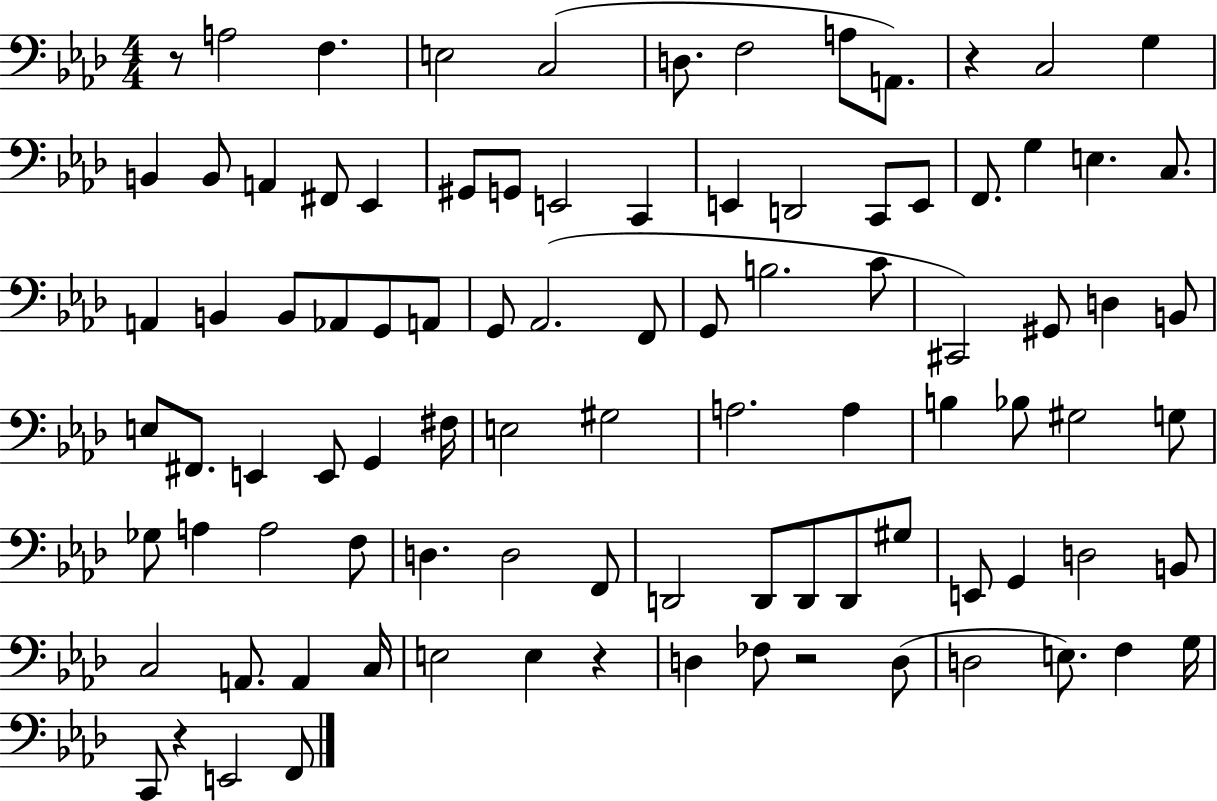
R/e A3/h F3/q. E3/h C3/h D3/e. F3/h A3/e A2/e. R/q C3/h G3/q B2/q B2/e A2/q F#2/e Eb2/q G#2/e G2/e E2/h C2/q E2/q D2/h C2/e E2/e F2/e. G3/q E3/q. C3/e. A2/q B2/q B2/e Ab2/e G2/e A2/e G2/e Ab2/h. F2/e G2/e B3/h. C4/e C#2/h G#2/e D3/q B2/e E3/e F#2/e. E2/q E2/e G2/q F#3/s E3/h G#3/h A3/h. A3/q B3/q Bb3/e G#3/h G3/e Gb3/e A3/q A3/h F3/e D3/q. D3/h F2/e D2/h D2/e D2/e D2/e G#3/e E2/e G2/q D3/h B2/e C3/h A2/e. A2/q C3/s E3/h E3/q R/q D3/q Fb3/e R/h D3/e D3/h E3/e. F3/q G3/s C2/e R/q E2/h F2/e